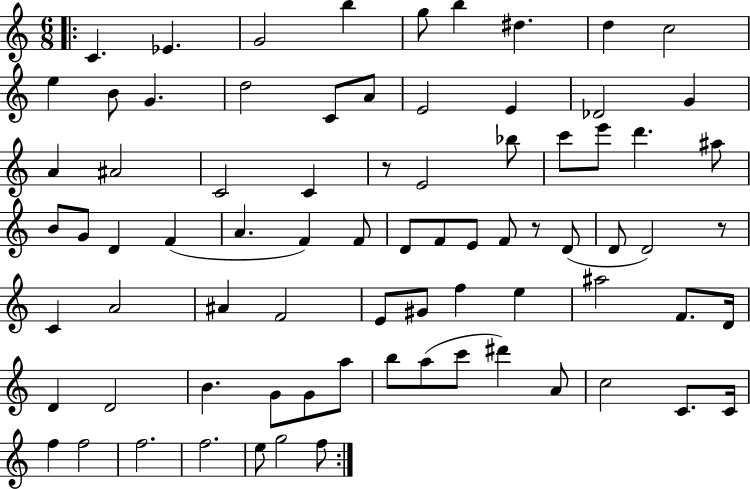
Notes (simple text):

C4/q. Eb4/q. G4/h B5/q G5/e B5/q D#5/q. D5/q C5/h E5/q B4/e G4/q. D5/h C4/e A4/e E4/h E4/q Db4/h G4/q A4/q A#4/h C4/h C4/q R/e E4/h Bb5/e C6/e E6/e D6/q. A#5/e B4/e G4/e D4/q F4/q A4/q. F4/q F4/e D4/e F4/e E4/e F4/e R/e D4/e D4/e D4/h R/e C4/q A4/h A#4/q F4/h E4/e G#4/e F5/q E5/q A#5/h F4/e. D4/s D4/q D4/h B4/q. G4/e G4/e A5/e B5/e A5/e C6/e D#6/q A4/e C5/h C4/e. C4/s F5/q F5/h F5/h. F5/h. E5/e G5/h F5/e